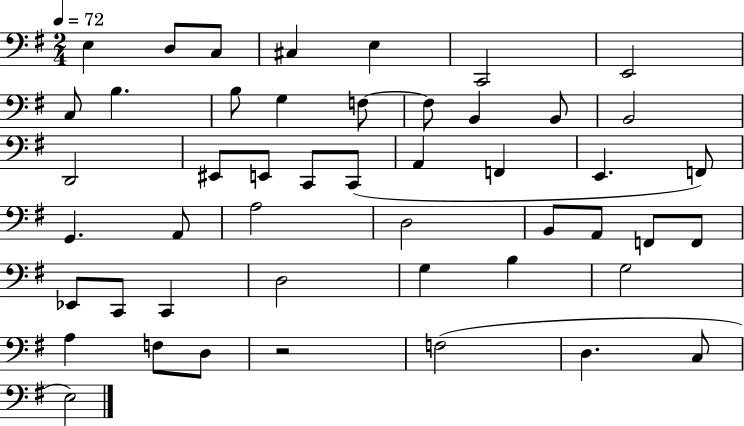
{
  \clef bass
  \numericTimeSignature
  \time 2/4
  \key g \major
  \tempo 4 = 72
  e4 d8 c8 | cis4 e4 | c,2 | e,2 | \break c8 b4. | b8 g4 f8~ | f8 b,4 b,8 | b,2 | \break d,2 | eis,8 e,8 c,8 c,8( | a,4 f,4 | e,4. f,8) | \break g,4. a,8 | a2 | d2 | b,8 a,8 f,8 f,8 | \break ees,8 c,8 c,4 | d2 | g4 b4 | g2 | \break a4 f8 d8 | r2 | f2( | d4. c8 | \break e2) | \bar "|."
}